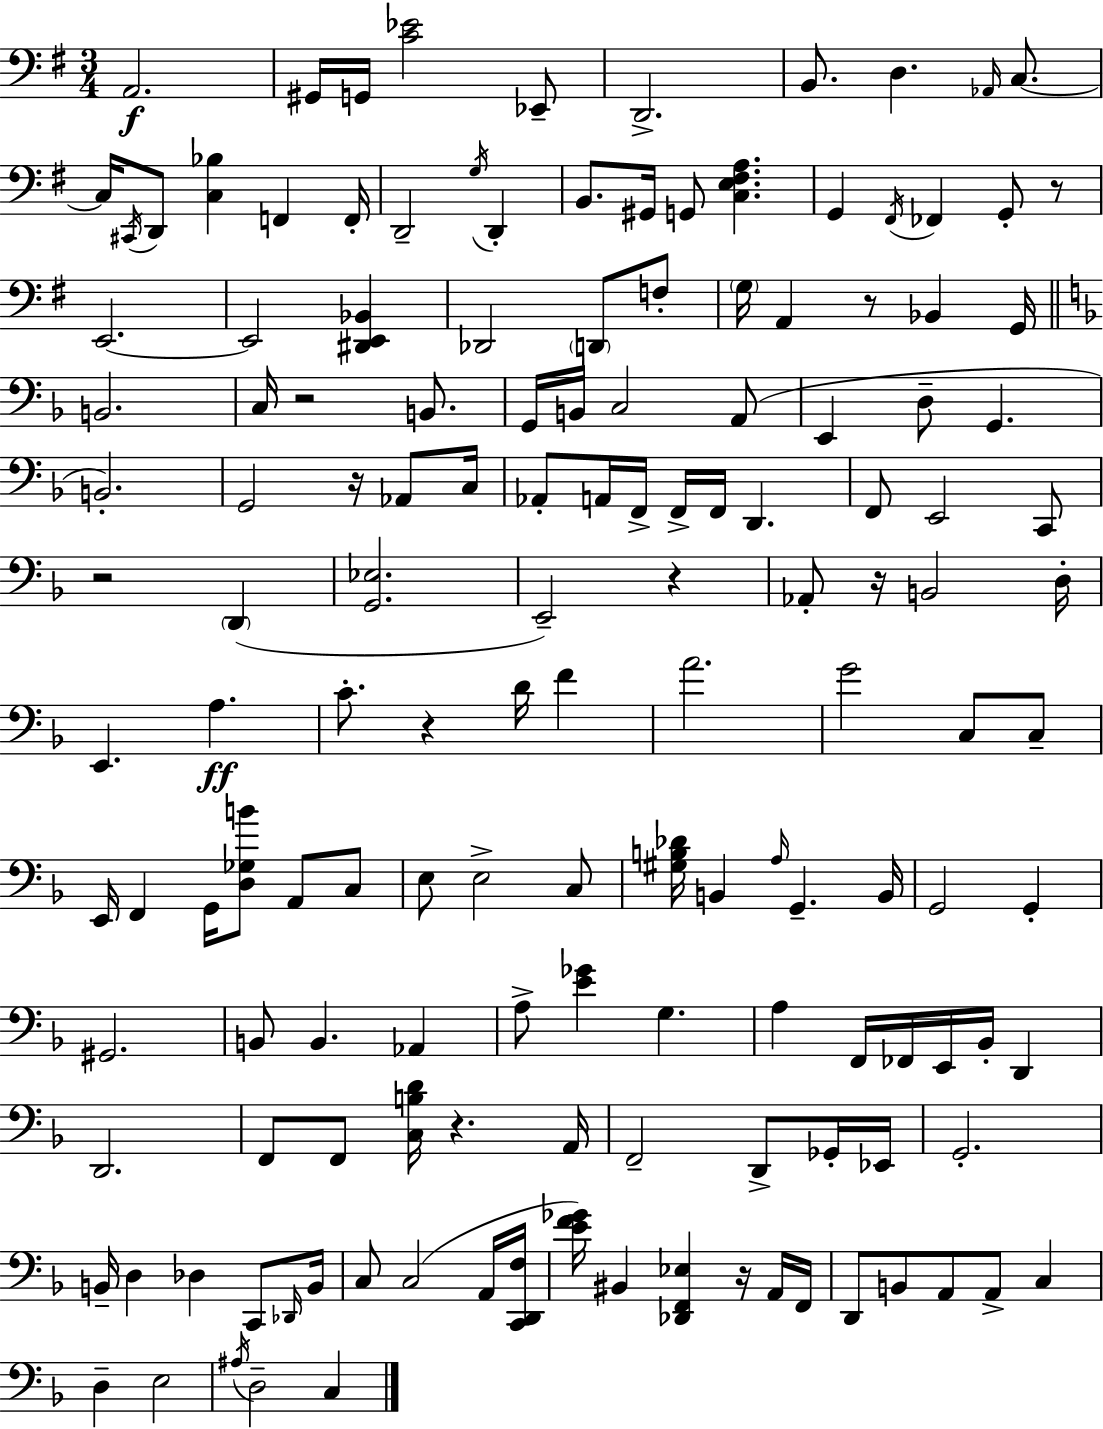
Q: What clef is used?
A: bass